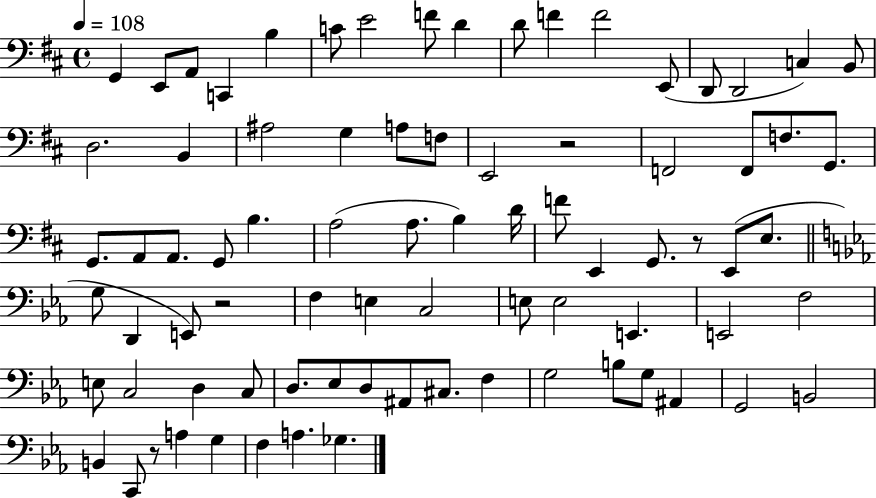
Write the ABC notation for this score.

X:1
T:
M:C
L:1/8
Q:1/4=108
K:D clef=bass
G,,2 E,, A,, =C,,2 B,2 | =C E4 =F D2 | D =F2 =F4 (E,, | D,, D,,4 =C,2) B,, |
D,6 B,,2 | ^A,4 G,2 =A, =F, | E,,4 z4 | =F,,4 =F,, =F,3/2 G,,3/2 |
G,,3/2 A,, A,,3/2 G,, B,3 | (A,4 A,3/2 B,2) D/2 | =F E,,2 G,,3/2 z (E,, E,3/2 ||
K:Eb clef=bass
G, D,,2 =E,,) z4 | F,2 =E,2 C,4 | =E, =E,4 =E,,3 | =E,,4 F,4 |
=E, C,4 D,2 C, | D,3/2 E, D, ^A,, ^C,3/2 F,2 | G,4 =B, G, ^A,,2 | G,,4 =B,,4 |
=B,,2 C,, z =A,2 G,2 | F,2 =A,3 _G,3 |]